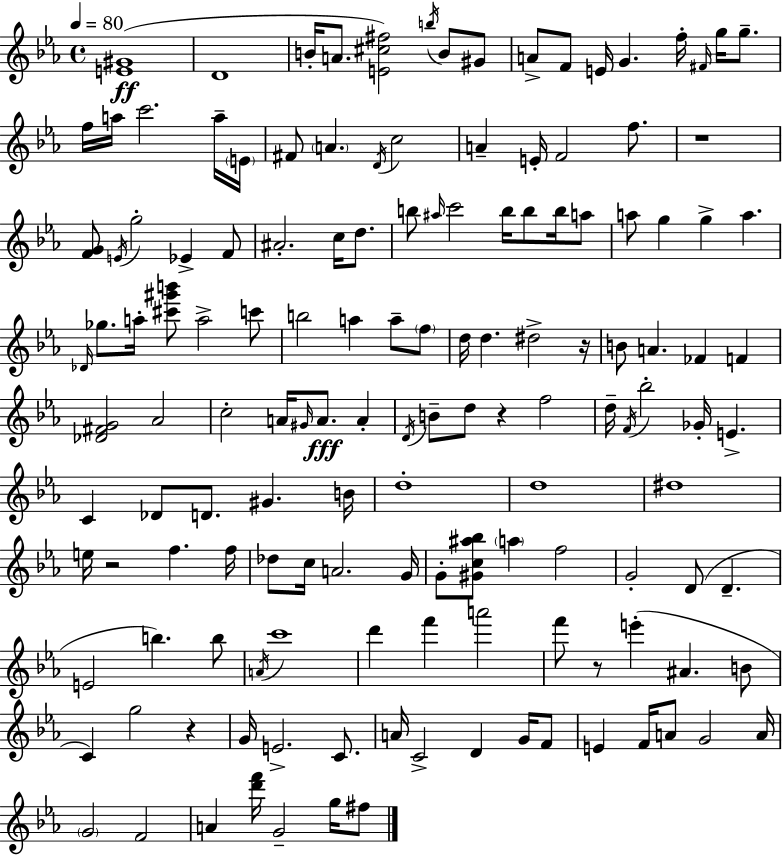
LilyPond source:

{
  \clef treble
  \time 4/4
  \defaultTimeSignature
  \key c \minor
  \tempo 4 = 80
  <e' gis'>1(\ff | d'1 | b'16-. a'8. <e' cis'' fis''>2) \acciaccatura { b''16 } b'8 gis'8 | a'8-> f'8 e'16 g'4. f''16-. \grace { fis'16 } g''16 g''8.-- | \break f''16 a''16 c'''2. a''16-- \parenthesize e'16 | fis'8 \parenthesize a'4. \acciaccatura { d'16 } c''2 | a'4-- e'16-. f'2 f''8. | r1 | \break <f' g'>8 \acciaccatura { e'16 } g''2-. ees'4-> f'8 | ais'2.-. c''16 d''8. | b''8 \grace { ais''16 } c'''2 b''16 b''8 b''16 a''8 | a''8 g''4 g''4-> a''4. | \break \grace { des'16 } ges''8. a''16-. <cis''' gis''' b'''>8 a''2-> c'''8 | b''2 a''4 a''8-- \parenthesize f''8 | d''16 d''4. dis''2-> r16 | b'8 a'4. fes'4 f'4 | \break <des' fis' g'>2 aes'2 | c''2-. a'16 \grace { gis'16 }\fff a'8. a'4-. | \acciaccatura { d'16 } b'8-- d''8 r4 f''2 | d''16-- \acciaccatura { f'16 } bes''2-. ges'16-. e'4.-> | \break c'4 des'8 d'8. gis'4. b'16 | d''1-. | d''1 | dis''1 | \break e''16 r2 f''4. f''16 | des''8 c''16 a'2. g'16 | g'8-. <gis' c'' ais'' bes''>8 \parenthesize a''4 f''2 | g'2-. d'8( d'4.-- | \break e'2 b''4.) b''8 | \acciaccatura { a'16 } c'''1 | d'''4 f'''4 a'''2 | f'''8 r8 e'''4-.( ais'4. b'8 | \break c'4) g''2 r4 | g'16 e'2.-> c'8. | a'16 c'2-> d'4 g'16 f'8 | e'4 f'16 a'8 g'2 a'16 | \break \parenthesize g'2 f'2 | a'4 <d''' f'''>16 g'2-- g''16 fis''8 | \bar "|."
}